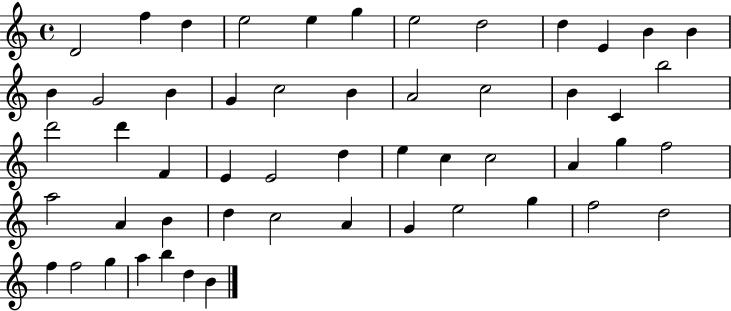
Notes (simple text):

D4/h F5/q D5/q E5/h E5/q G5/q E5/h D5/h D5/q E4/q B4/q B4/q B4/q G4/h B4/q G4/q C5/h B4/q A4/h C5/h B4/q C4/q B5/h D6/h D6/q F4/q E4/q E4/h D5/q E5/q C5/q C5/h A4/q G5/q F5/h A5/h A4/q B4/q D5/q C5/h A4/q G4/q E5/h G5/q F5/h D5/h F5/q F5/h G5/q A5/q B5/q D5/q B4/q